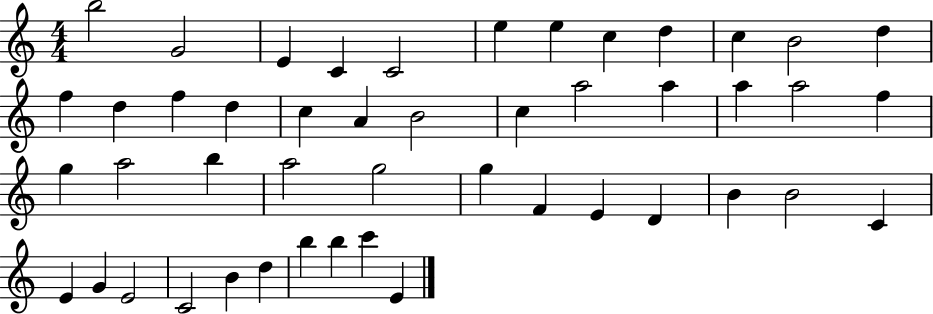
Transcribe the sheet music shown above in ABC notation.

X:1
T:
M:4/4
L:1/8
K:C
b4 G4 | E2 C2 C4 | e2 e2 c2 d2 | c2 B4 d2 |
f2 d2 f2 d2 | c2 A2 B4 | c2 a4 a2 | a2 a4 f2 |
g2 a4 b2 | a4 g4 | g2 F2 E2 D2 | B2 B4 C2 |
E2 G2 E4 | C4 B2 d2 | b2 b2 c'2 E2 |]